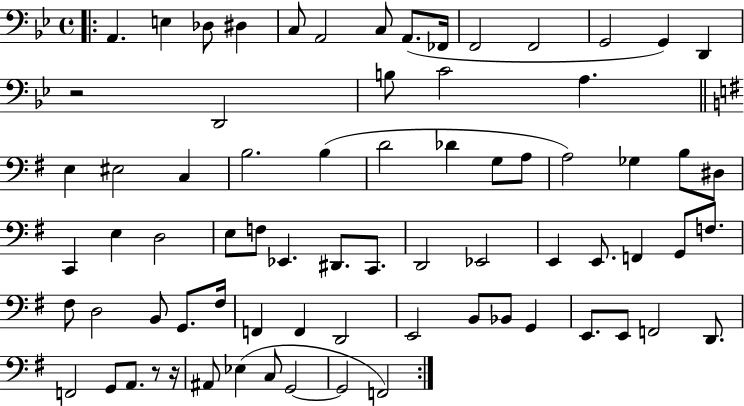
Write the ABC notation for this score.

X:1
T:
M:C
L:1/8
K:Bb clef=bass
|: A,,3 =E,2 _D, ^D,2 | C, A,,4 C, (A,,3/2 _F,,/2 | F,,4 F,,4 | G,,4 G,,2) D,,2 |
z4 D,,4 | =B, C4 A,3 ||
K:G clef=bass
E,2 ^E,4 C,2 | B,6 (B,2 | D4 _D2 G, A, | A,4) _G,2 B, ^D, |
C,,2 E,2 D,4 | E, =F, _E,,3 ^D,,3/2 C,,3/2 | D,,4 _E,,4 | E,,2 E,,3/2 =F,,2 G,, =F,3/2 |
F, D,4 B,, G,,3/2 F,/2 | =F,,2 =F,,2 D,,4 | E,,4 B,, _B,, G,,2 | E,,3/2 E,, =F,,4 D,,3/2 |
=F,,4 G,, A,,3/2 z z/2 | ^A,, (_E,2 C, G,,4- | G,,4 =F,,4) :|